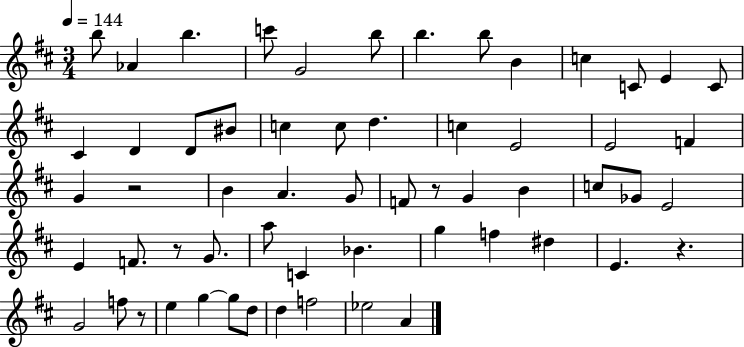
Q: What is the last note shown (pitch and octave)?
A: A4